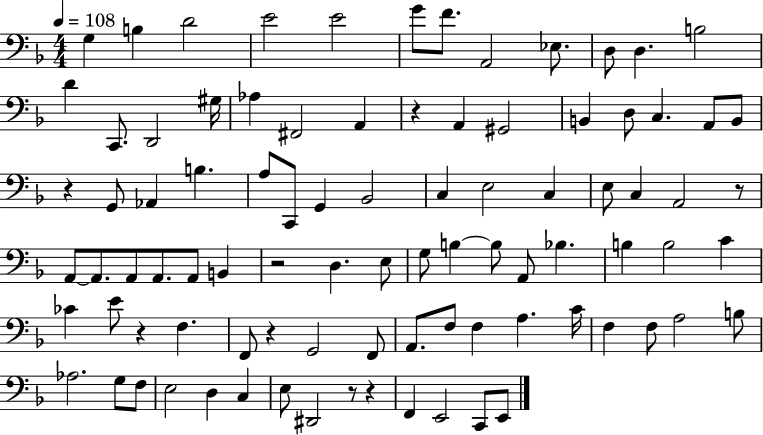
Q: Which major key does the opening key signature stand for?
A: F major